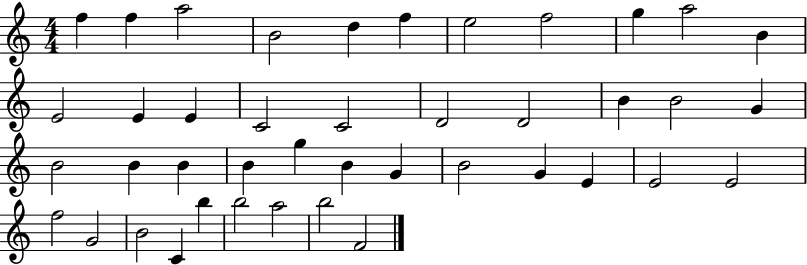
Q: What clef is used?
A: treble